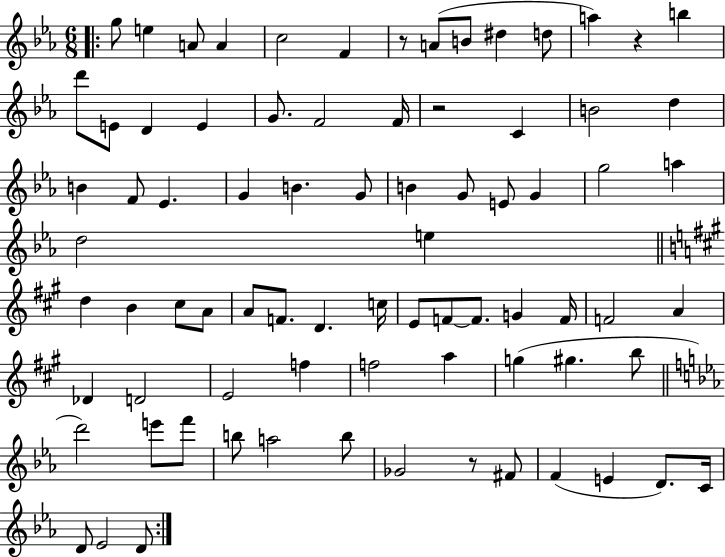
G5/e E5/q A4/e A4/q C5/h F4/q R/e A4/e B4/e D#5/q D5/e A5/q R/q B5/q D6/e E4/e D4/q E4/q G4/e. F4/h F4/s R/h C4/q B4/h D5/q B4/q F4/e Eb4/q. G4/q B4/q. G4/e B4/q G4/e E4/e G4/q G5/h A5/q D5/h E5/q D5/q B4/q C#5/e A4/e A4/e F4/e. D4/q. C5/s E4/e F4/e F4/e. G4/q F4/s F4/h A4/q Db4/q D4/h E4/h F5/q F5/h A5/q G5/q G#5/q. B5/e D6/h E6/e F6/e B5/e A5/h B5/e Gb4/h R/e F#4/e F4/q E4/q D4/e. C4/s D4/e Eb4/h D4/e